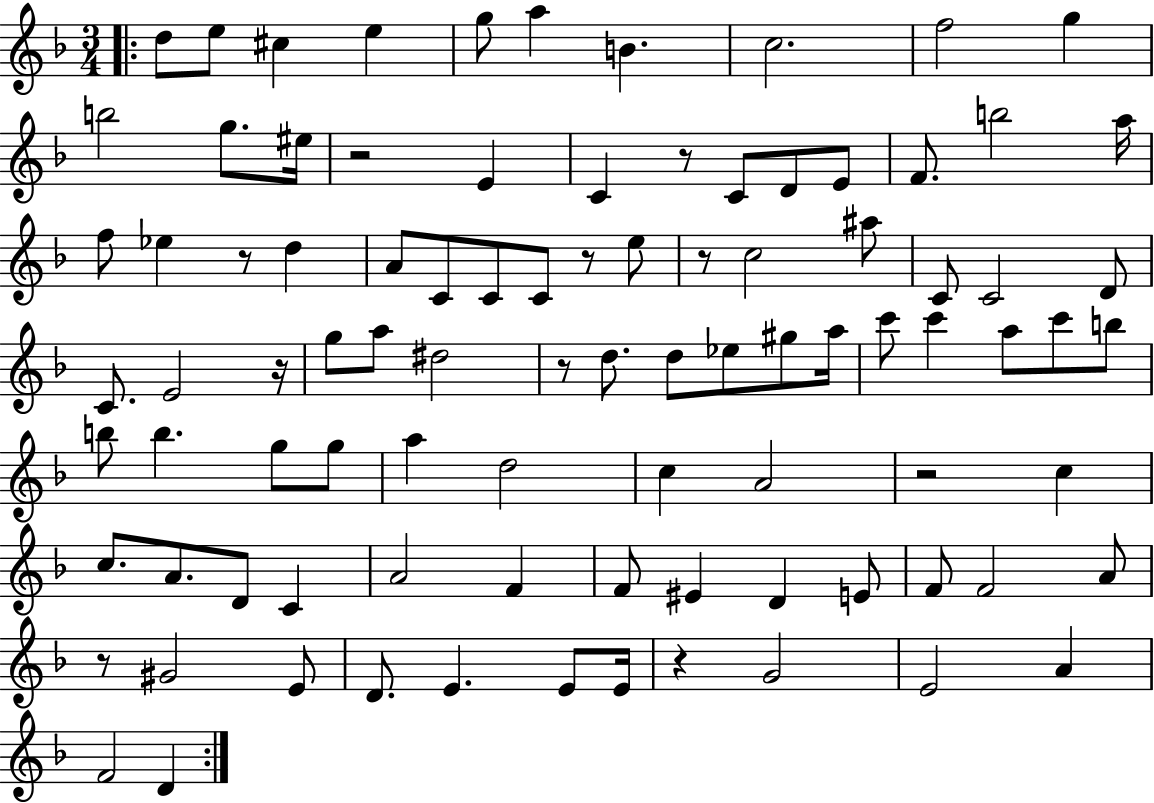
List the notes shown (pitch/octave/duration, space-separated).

D5/e E5/e C#5/q E5/q G5/e A5/q B4/q. C5/h. F5/h G5/q B5/h G5/e. E#5/s R/h E4/q C4/q R/e C4/e D4/e E4/e F4/e. B5/h A5/s F5/e Eb5/q R/e D5/q A4/e C4/e C4/e C4/e R/e E5/e R/e C5/h A#5/e C4/e C4/h D4/e C4/e. E4/h R/s G5/e A5/e D#5/h R/e D5/e. D5/e Eb5/e G#5/e A5/s C6/e C6/q A5/e C6/e B5/e B5/e B5/q. G5/e G5/e A5/q D5/h C5/q A4/h R/h C5/q C5/e. A4/e. D4/e C4/q A4/h F4/q F4/e E#4/q D4/q E4/e F4/e F4/h A4/e R/e G#4/h E4/e D4/e. E4/q. E4/e E4/s R/q G4/h E4/h A4/q F4/h D4/q